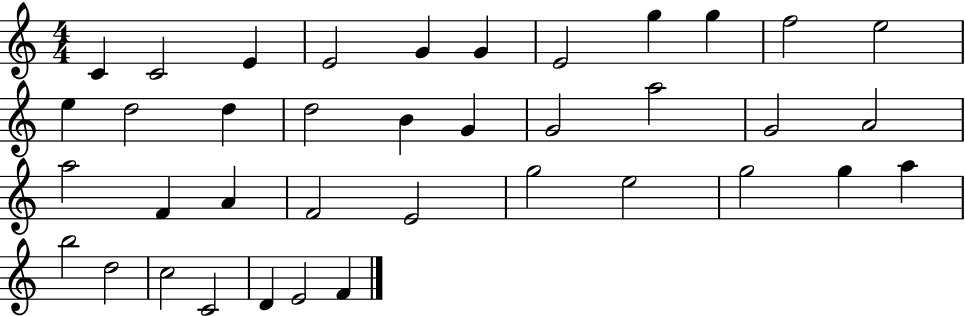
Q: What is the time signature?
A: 4/4